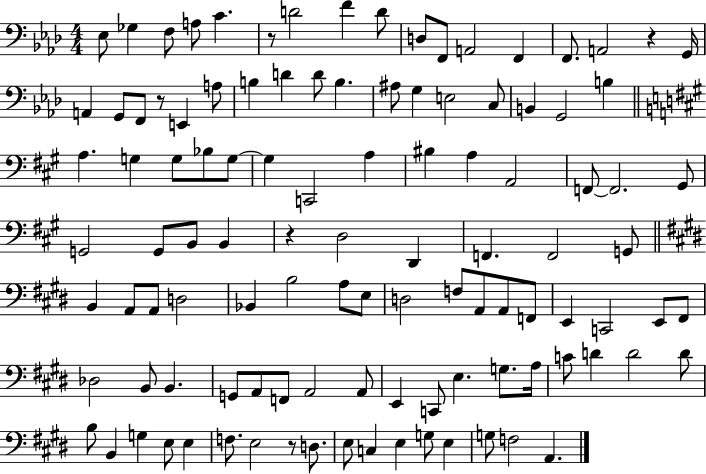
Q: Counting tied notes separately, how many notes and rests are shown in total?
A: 109